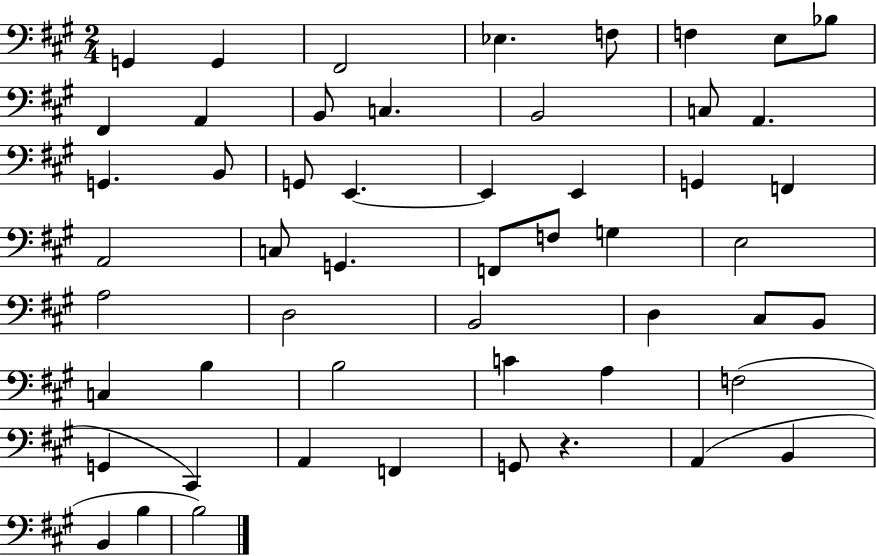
{
  \clef bass
  \numericTimeSignature
  \time 2/4
  \key a \major
  g,4 g,4 | fis,2 | ees4. f8 | f4 e8 bes8 | \break fis,4 a,4 | b,8 c4. | b,2 | c8 a,4. | \break g,4. b,8 | g,8 e,4.~ | e,4 e,4 | g,4 f,4 | \break a,2 | c8 g,4. | f,8 f8 g4 | e2 | \break a2 | d2 | b,2 | d4 cis8 b,8 | \break c4 b4 | b2 | c'4 a4 | f2( | \break g,4 cis,4) | a,4 f,4 | g,8 r4. | a,4( b,4 | \break b,4 b4 | b2) | \bar "|."
}